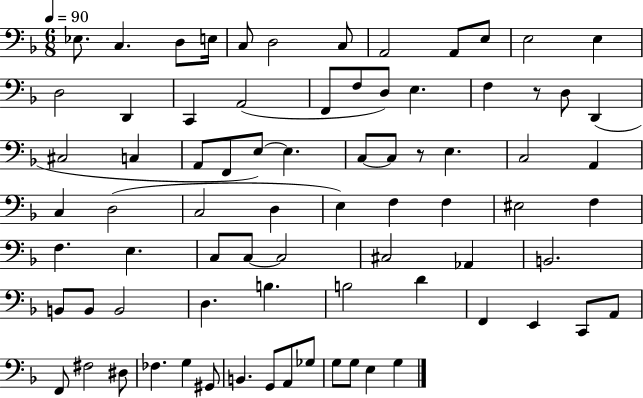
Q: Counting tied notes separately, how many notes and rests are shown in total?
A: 78